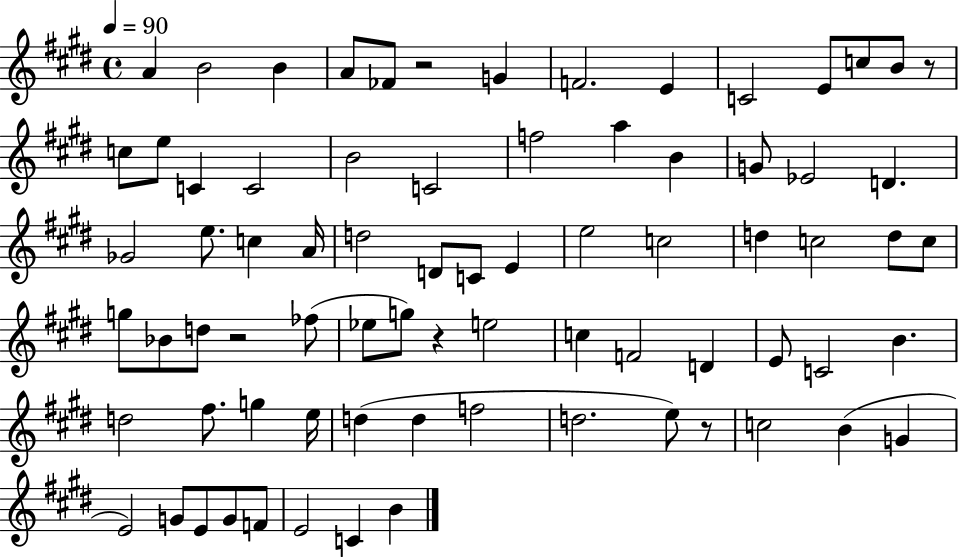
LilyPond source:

{
  \clef treble
  \time 4/4
  \defaultTimeSignature
  \key e \major
  \tempo 4 = 90
  a'4 b'2 b'4 | a'8 fes'8 r2 g'4 | f'2. e'4 | c'2 e'8 c''8 b'8 r8 | \break c''8 e''8 c'4 c'2 | b'2 c'2 | f''2 a''4 b'4 | g'8 ees'2 d'4. | \break ges'2 e''8. c''4 a'16 | d''2 d'8 c'8 e'4 | e''2 c''2 | d''4 c''2 d''8 c''8 | \break g''8 bes'8 d''8 r2 fes''8( | ees''8 g''8) r4 e''2 | c''4 f'2 d'4 | e'8 c'2 b'4. | \break d''2 fis''8. g''4 e''16 | d''4( d''4 f''2 | d''2. e''8) r8 | c''2 b'4( g'4 | \break e'2) g'8 e'8 g'8 f'8 | e'2 c'4 b'4 | \bar "|."
}